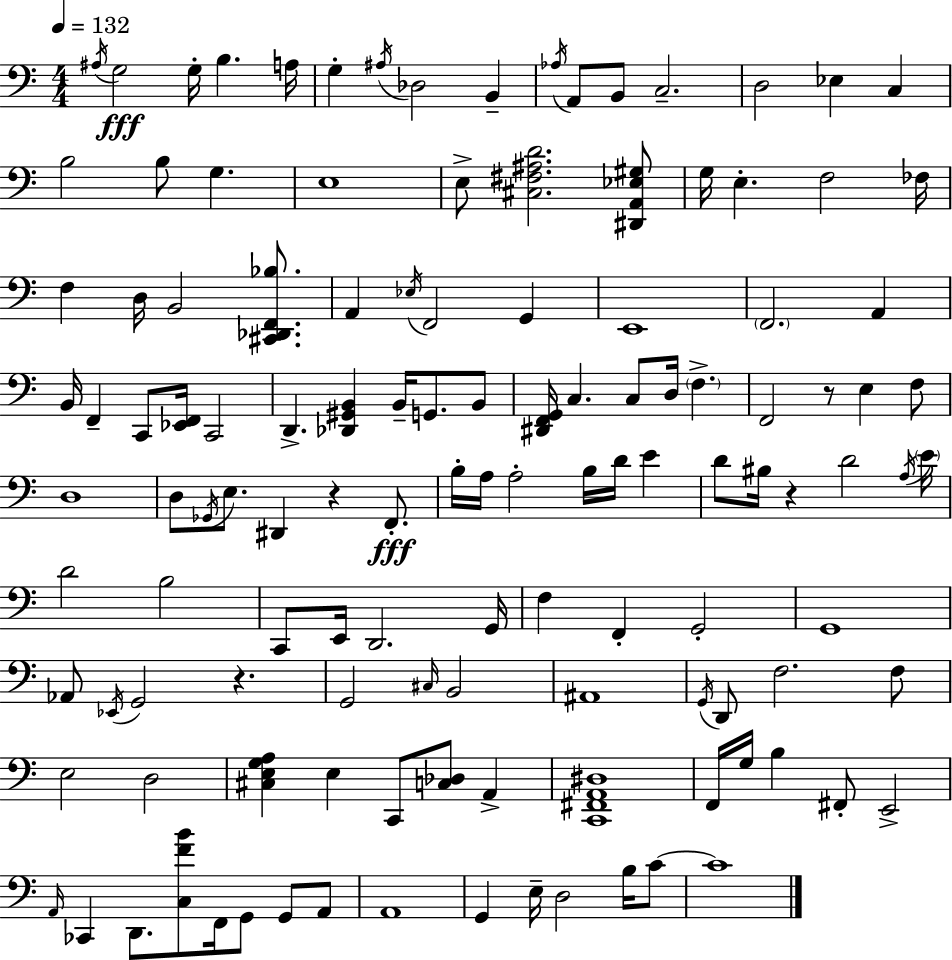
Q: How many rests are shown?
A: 4